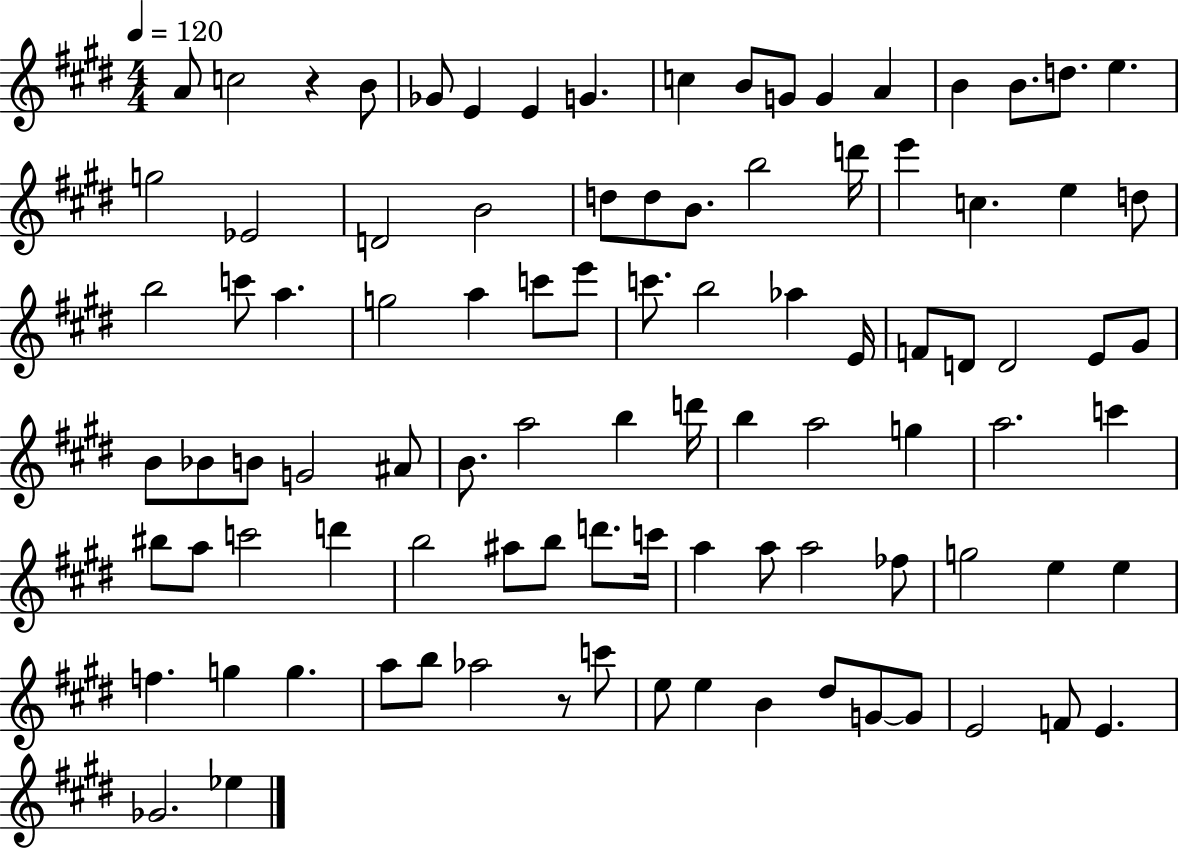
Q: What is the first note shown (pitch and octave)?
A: A4